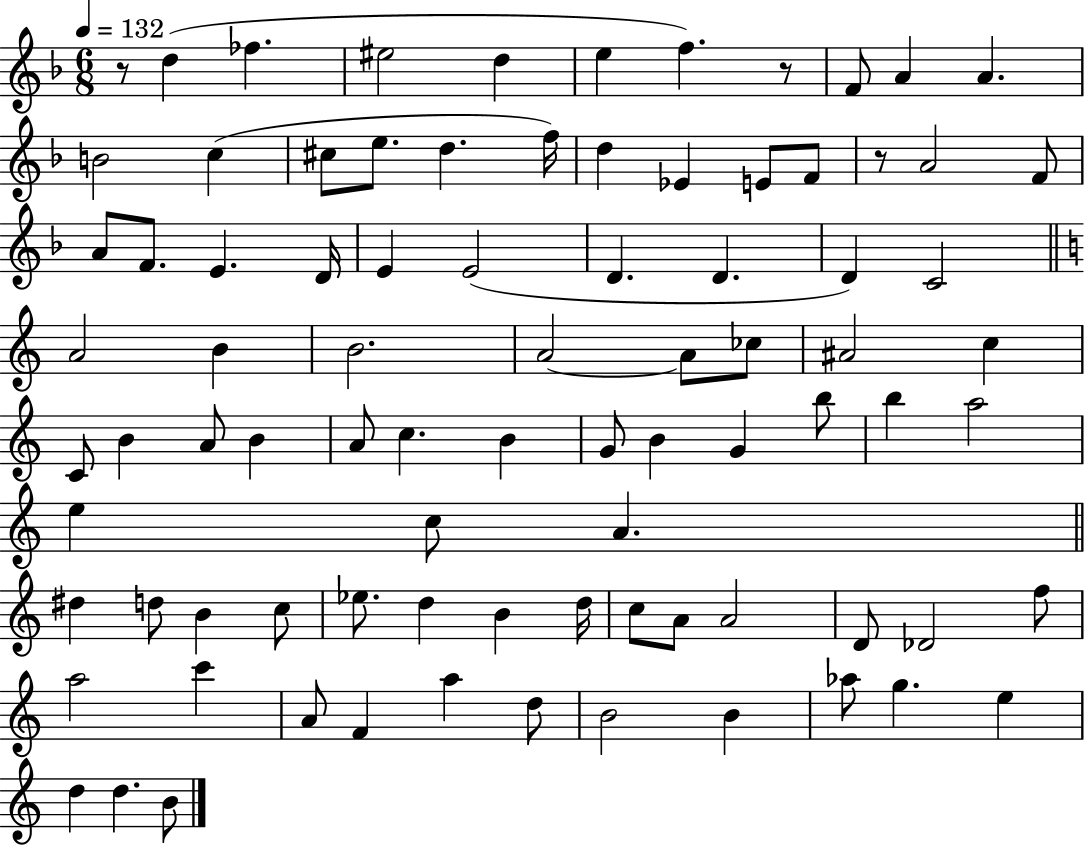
R/e D5/q Fb5/q. E#5/h D5/q E5/q F5/q. R/e F4/e A4/q A4/q. B4/h C5/q C#5/e E5/e. D5/q. F5/s D5/q Eb4/q E4/e F4/e R/e A4/h F4/e A4/e F4/e. E4/q. D4/s E4/q E4/h D4/q. D4/q. D4/q C4/h A4/h B4/q B4/h. A4/h A4/e Cb5/e A#4/h C5/q C4/e B4/q A4/e B4/q A4/e C5/q. B4/q G4/e B4/q G4/q B5/e B5/q A5/h E5/q C5/e A4/q. D#5/q D5/e B4/q C5/e Eb5/e. D5/q B4/q D5/s C5/e A4/e A4/h D4/e Db4/h F5/e A5/h C6/q A4/e F4/q A5/q D5/e B4/h B4/q Ab5/e G5/q. E5/q D5/q D5/q. B4/e